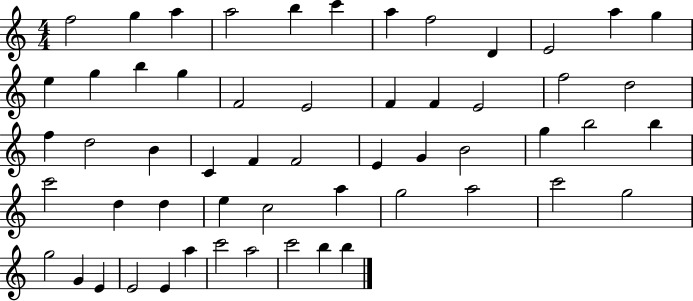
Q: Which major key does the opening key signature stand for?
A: C major